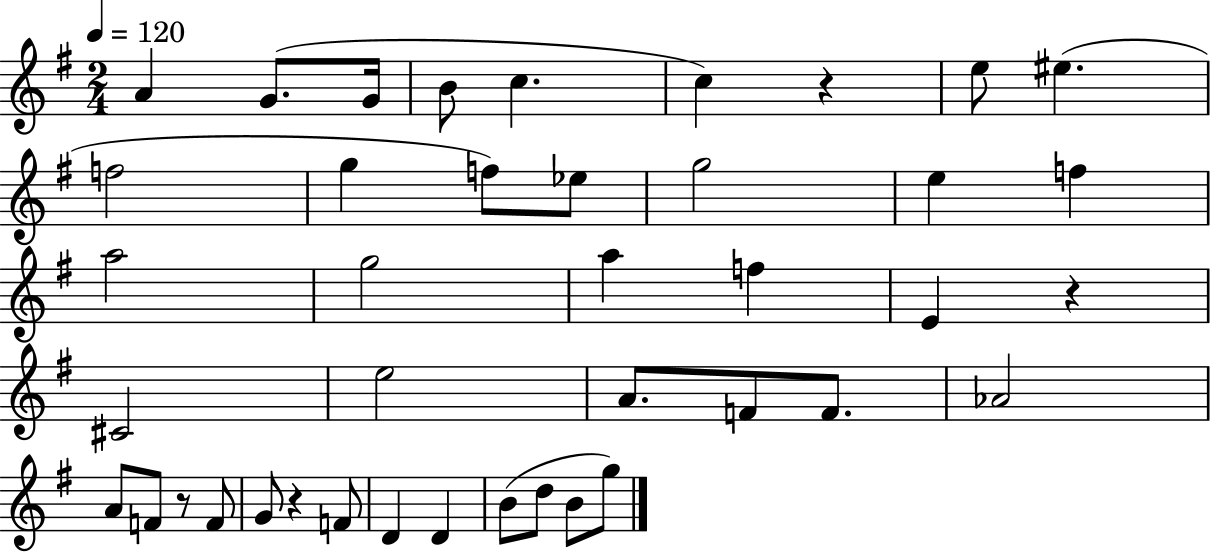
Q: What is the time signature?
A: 2/4